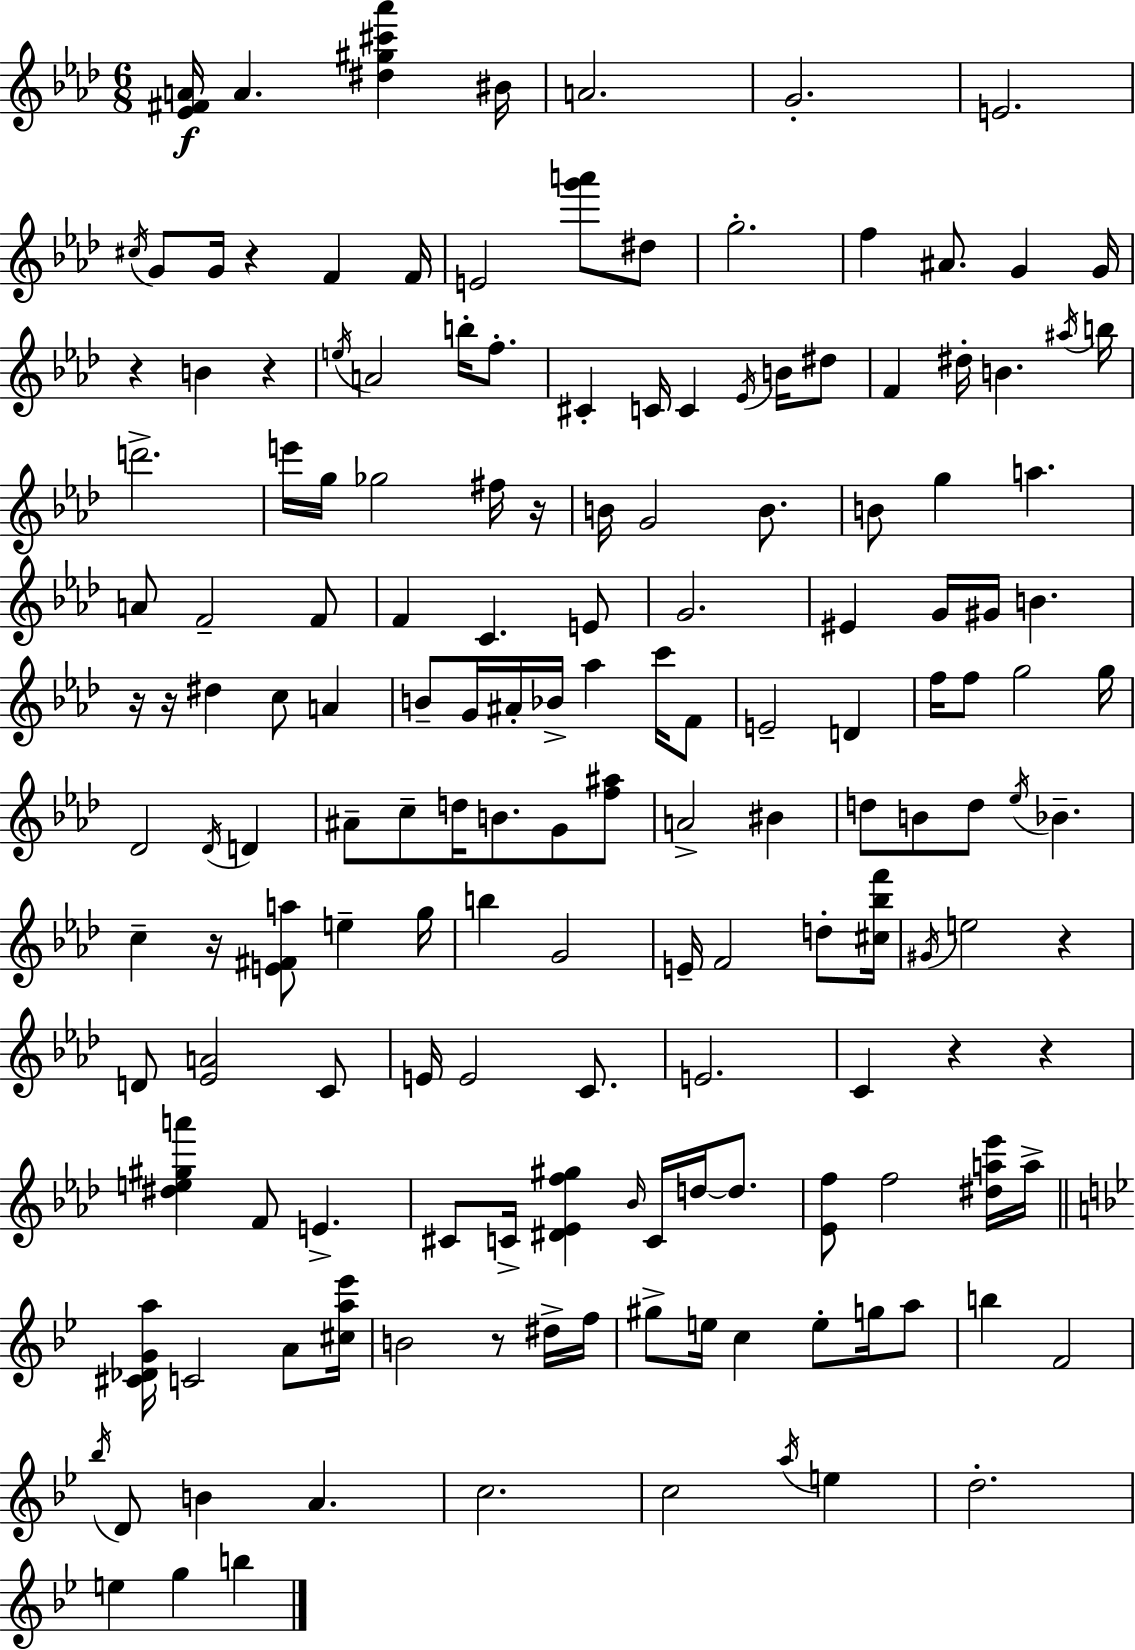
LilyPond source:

{
  \clef treble
  \numericTimeSignature
  \time 6/8
  \key aes \major
  <ees' fis' a'>16\f a'4. <dis'' gis'' cis''' aes'''>4 bis'16 | a'2. | g'2.-. | e'2. | \break \acciaccatura { cis''16 } g'8 g'16 r4 f'4 f'16 | e'2 <g''' a'''>8 dis''8 | g''2.-. | f''4 ais'8. g'4 g'16 | \break r4 b'4 r4 | \acciaccatura { e''16 } a'2 b''16-. f''8.-. | cis'4-. c'16 c'4 \acciaccatura { ees'16 } b'16 dis''8 | f'4 dis''16-. b'4. \acciaccatura { ais''16 } b''16 | \break d'''2.-> | e'''16 g''16 ges''2 fis''16 r16 | b'16 g'2 b'8. | b'8 g''4 a''4. | \break a'8 f'2-- f'8 | f'4 c'4. e'8 | g'2. | eis'4 g'16 gis'16 b'4. | \break r16 r16 dis''4 c''8 a'4 | b'8-- g'16 ais'16-. bes'16-> aes''4 c'''16 f'8 | e'2-- d'4 | f''16 f''8 g''2 g''16 | \break des'2 \acciaccatura { des'16 } d'4 | ais'8-- c''8-- d''16 b'8. g'8 <f'' ais''>8 | a'2-> bis'4 | d''8 b'8 d''8 \acciaccatura { ees''16 } bes'4.-- | \break c''4-- r16 <e' fis' a''>8 e''4-- g''16 | b''4 g'2 | e'16-- f'2 d''8-. <cis'' bes'' f'''>16 | \acciaccatura { gis'16 } e''2 r4 | \break d'8 <ees' a'>2 c'8 | e'16 e'2 c'8. | e'2. | c'4 r4 r4 | \break <dis'' e'' gis'' a'''>4 f'8 e'4.-> | cis'8 c'16-> <dis' ees' f'' gis''>4 \grace { bes'16 } c'16 d''16~ d''8. | <ees' f''>8 f''2 <dis'' a'' ees'''>16 a''16-> | \bar "||" \break \key bes \major <cis' des' g' a''>16 c'2 a'8 <cis'' a'' ees'''>16 | b'2 r8 dis''16-> f''16 | gis''8-> e''16 c''4 e''8-. g''16 a''8 | b''4 f'2 | \break \acciaccatura { bes''16 } d'8 b'4 a'4. | c''2. | c''2 \acciaccatura { a''16 } e''4 | d''2.-. | \break e''4 g''4 b''4 | \bar "|."
}